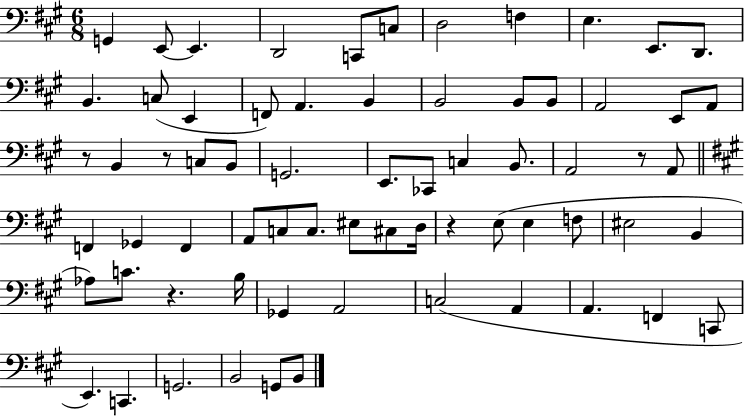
{
  \clef bass
  \numericTimeSignature
  \time 6/8
  \key a \major
  g,4 e,8~ e,4. | d,2 c,8 c8 | d2 f4 | e4. e,8. d,8. | \break b,4. c8( e,4 | f,8) a,4. b,4 | b,2 b,8 b,8 | a,2 e,8 a,8 | \break r8 b,4 r8 c8 b,8 | g,2. | e,8. ces,8 c4 b,8. | a,2 r8 a,8 | \break \bar "||" \break \key a \major f,4 ges,4 f,4 | a,8 c8 c8. eis8 cis8 d16 | r4 e8( e4 f8 | eis2 b,4 | \break aes8) c'8. r4. b16 | ges,4 a,2 | c2( a,4 | a,4. f,4 c,8 | \break e,4.) c,4. | g,2. | b,2 g,8 b,8 | \bar "|."
}